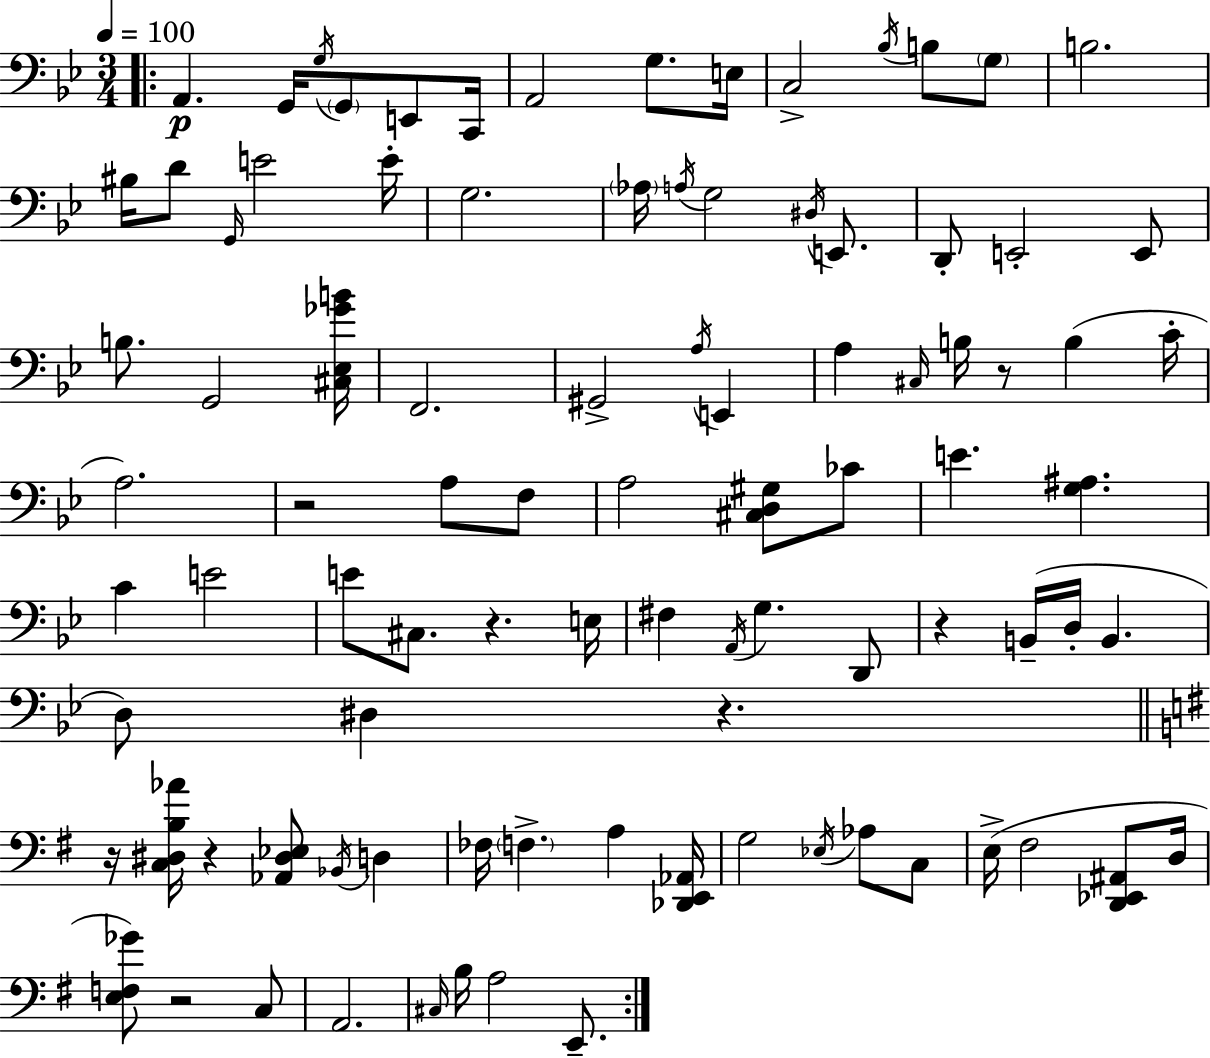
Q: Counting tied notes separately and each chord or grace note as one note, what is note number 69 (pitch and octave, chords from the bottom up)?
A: A3